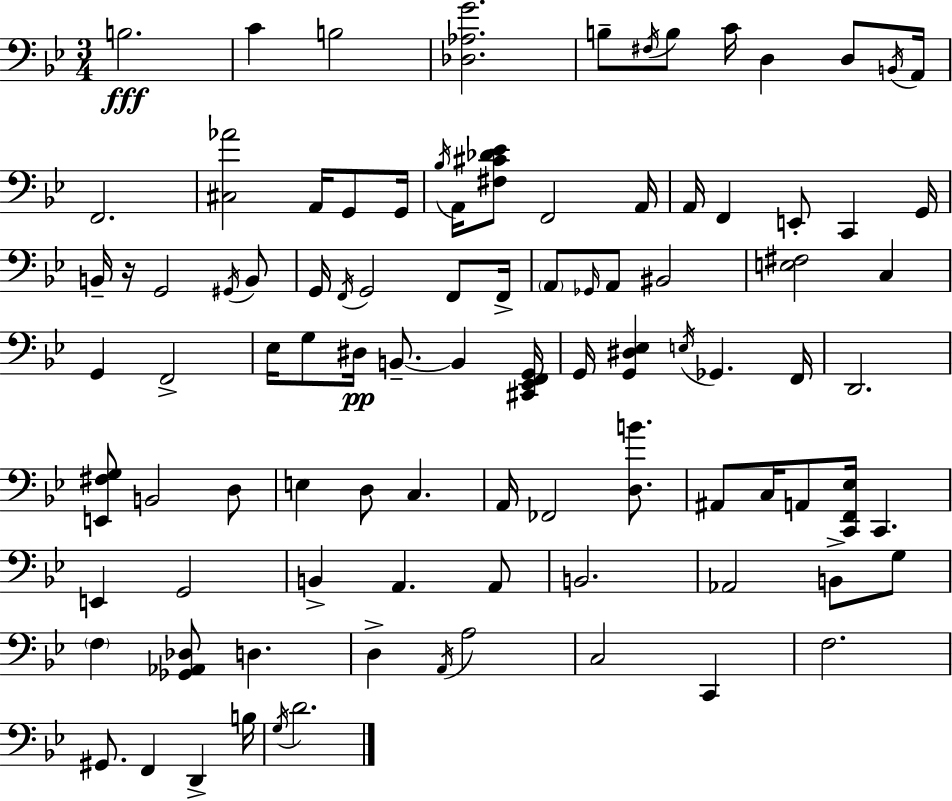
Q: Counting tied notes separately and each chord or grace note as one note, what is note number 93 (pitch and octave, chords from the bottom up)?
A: G3